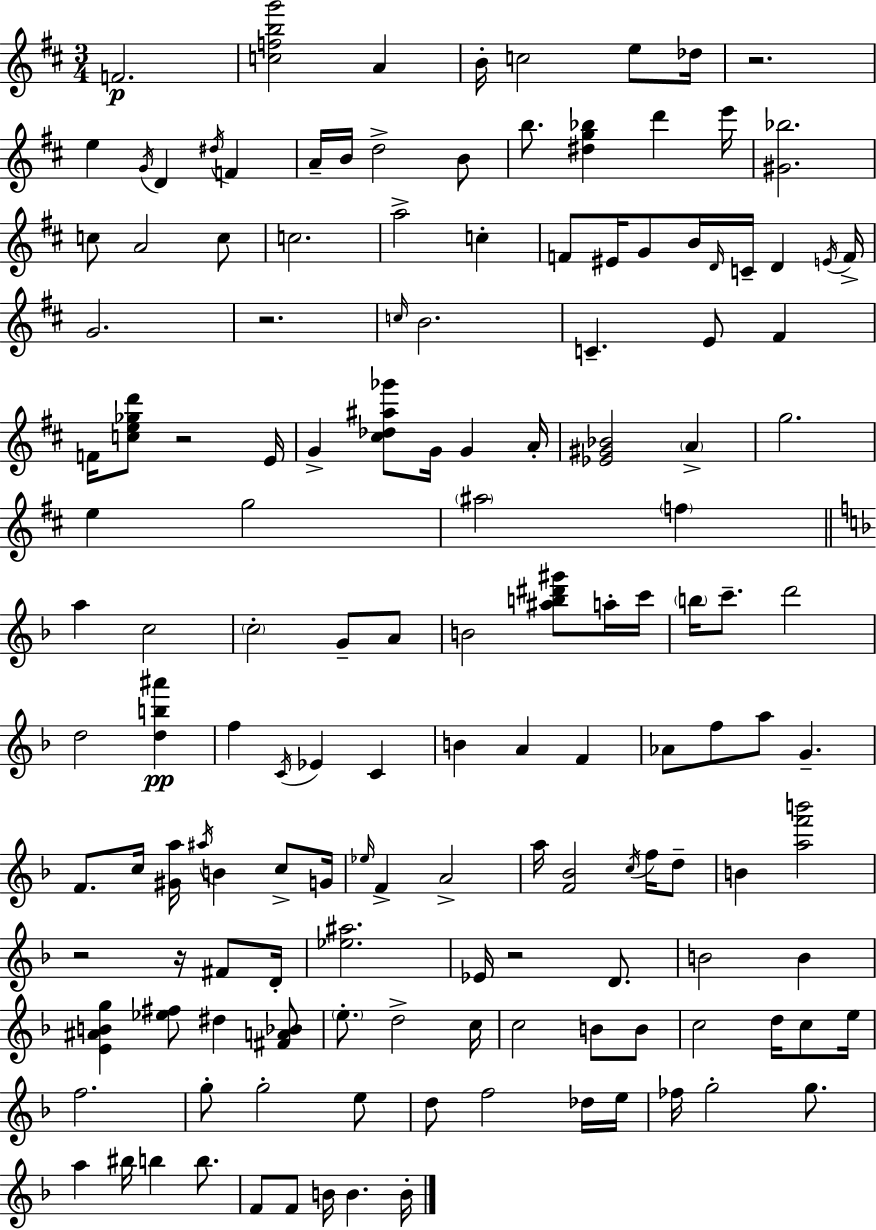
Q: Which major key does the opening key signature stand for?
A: D major